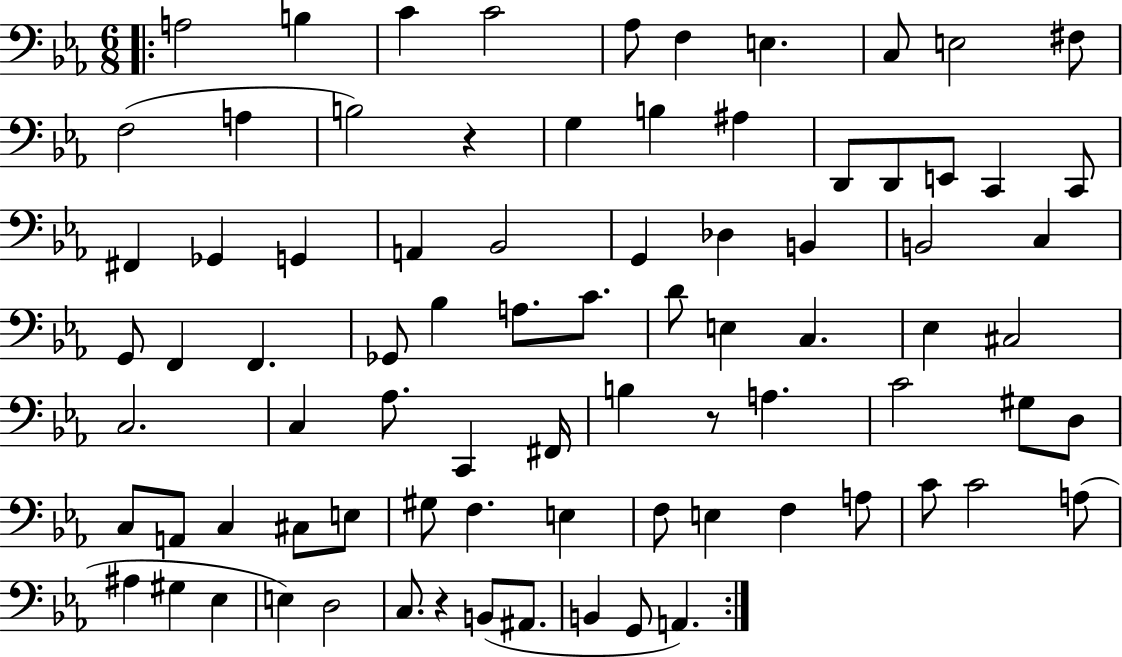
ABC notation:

X:1
T:
M:6/8
L:1/8
K:Eb clef=bass
|: =A,4 =B,2 | C2 C4 | A, F,2 =E,3 | C, =E,4 ^F, |
(F,4 =A,2 | =B,4) z2 | G,2 =B,2 ^A,2 | D,, D,, =E,, C,,2 C,, |
^F,,2 _G,,2 =G,,2 | =A,,2 B,,4 | G,,2 _D,2 =B,,2 | =B,,4 C,2 |
G,, F,,2 F,,3 | _G,, B,2 =A,3/2 C3/2 | D =E,2 C,3 | E,2 ^C,4 |
C,6 | C,2 A,3/2 C,,2 ^F,,/2 | =B,2 z =A,3 | C4 ^G, D, |
C, =A,, C,2 ^C, =E, | ^G, F,3 =E,2 | F, =E,2 F,2 =A, | C C4 (=A, |
^A,2 ^G,2 E,2 | =E,2) D,4 | C,3/2 z2 (=B,, ^A,,3/2 | =B,,2 G,, =A,,3) :|